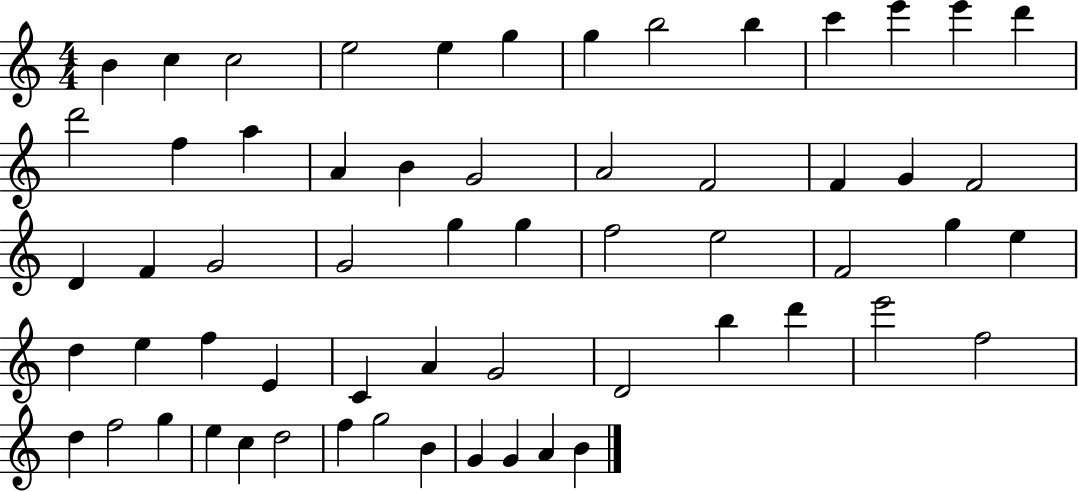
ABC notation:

X:1
T:
M:4/4
L:1/8
K:C
B2 c2 c4 | e4 e2 g2 | g2 b4 b2 | c'2 e'2 e'2 d'2 |
d'4 f2 a2 | A2 B2 G4 | A4 F4 | F2 G2 F4 |
D2 F2 G4 | G4 g2 g2 | f4 e4 | F4 g2 e2 |
d2 e2 f2 E2 | C2 A2 G4 | D4 b2 d'2 | e'4 f4 |
d2 f4 g2 | e2 c2 d4 | f2 g4 B2 | G2 G2 A2 B2 |]